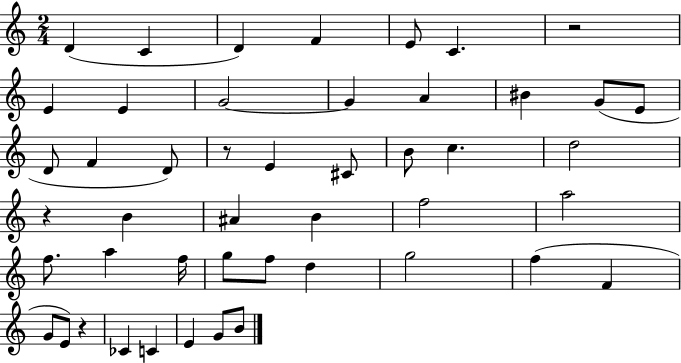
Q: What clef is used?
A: treble